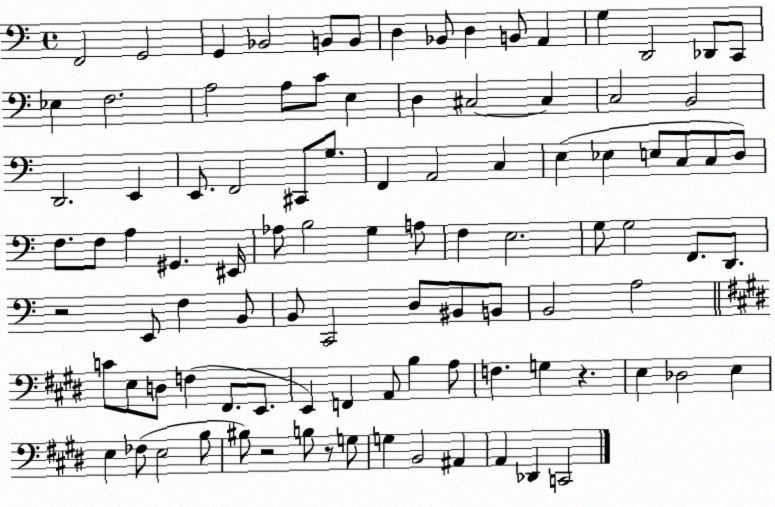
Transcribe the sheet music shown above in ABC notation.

X:1
T:
M:C
L:1/8
K:C clef=bass
F,,4 G,,4 | G,,2 _B,,4 =B,, =B,, | D,2 _B,, D,2 =B,, A,,2 | G,2 D,,4 _D,, C,, |
_E,2 F,6 | A,4 A, C E,2 | D,2 ^C,4- ^C,2 | C,4 B,,4 |
D,,6 E,,2 | E,,3/2 F,,4 ^C,, G,3/2 | F,,2 A,,4 C,2 | (E,2 _E,2 =E, C, C, D,) |
F,3/2 F, A,2 ^G,,3 ^E,,/2 | _A, B,4 G,2 =A, | F,2 E,6 | G, G,4 F,,3/2 D,,3/2 |
z4 E,, F,2 B,, | B,, C,,4 D, ^B,, =B,, | B,,4 A,4 ||
K:E clef=bass
=C E, =D, (=F,2 ^F,,3/2 E,,3/2 | E,,2) =F,,2 A,, B,2 A, | =F,3 =G,2 z3 | E,2 _D,4 E,2 |
E,2 (_F, E,4 B, | ^B,) z4 =B, z =G, | =G,2 B,,4 ^A,,2 | A,,2 _D,,2 =C,,4 |]